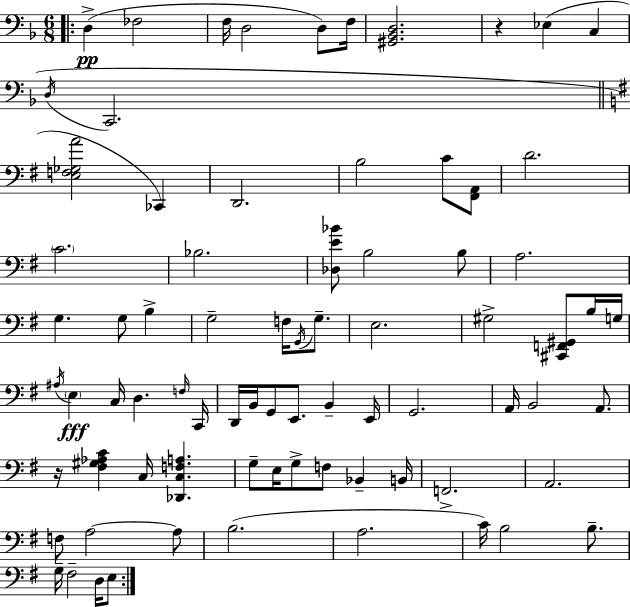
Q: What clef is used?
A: bass